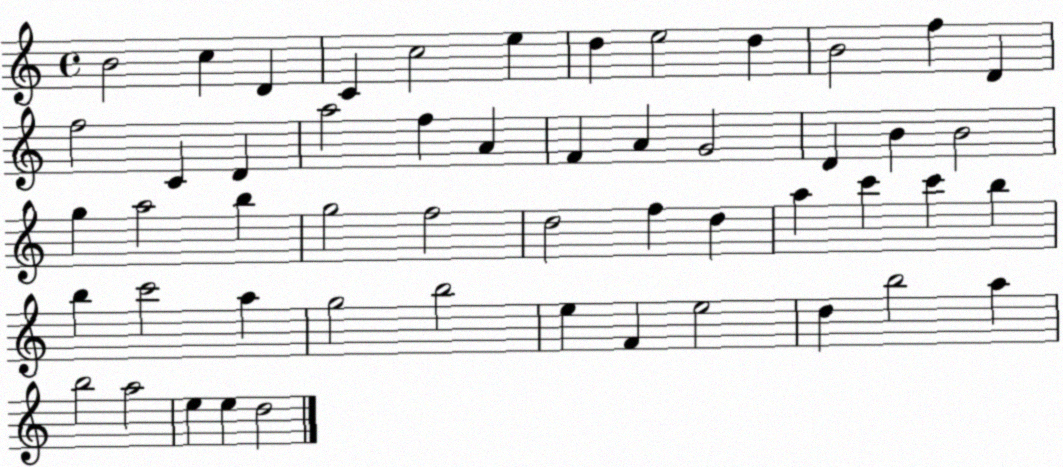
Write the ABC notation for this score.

X:1
T:
M:C
L:1/8
K:C
B4 c2 D2 | C2 c4 e2 | d2 e4 d2 | B4 f2 D2 |
f4 C2 D2 | a4 f2 A2 | F2 A2 G4 | D2 B2 B4 |
g2 a4 b2 | g4 f4 | d4 f2 d2 | a2 c'2 c'2 b2 |
b2 c'4 a2 | g4 b4 | e2 F2 e4 | d2 b4 a2 |
b4 a4 | e2 e2 d4 |]